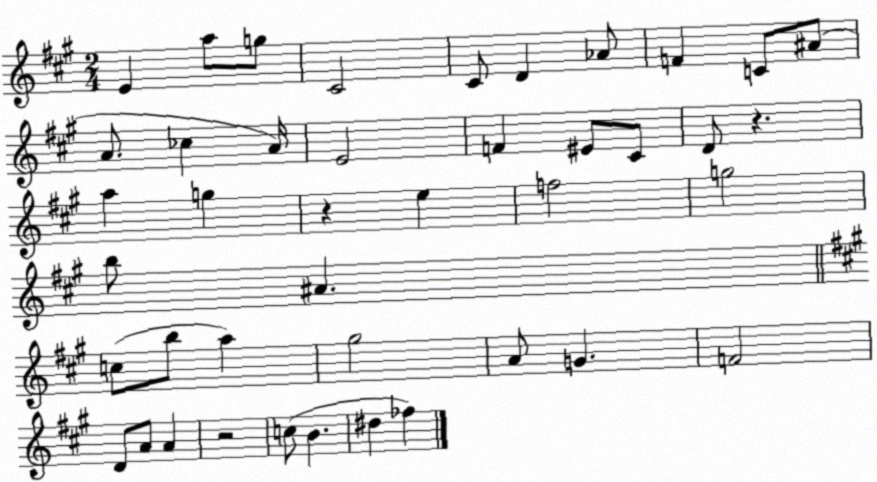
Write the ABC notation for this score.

X:1
T:
M:2/4
L:1/8
K:A
E2 a =g | C4 | C D2 _A | =F2 =C (^A |
A3/2 _c2 A/2) | E4 | =F2 ^E C | D z3 |
a2 =g2 | z2 e2 | =f4 | =g4 |
b ^A3 ||
K:A
(=c b a2) | g4 | A =G3 | =F4 |
D A A2 | z4 | (=c B3 | ^d2 _f2) |]